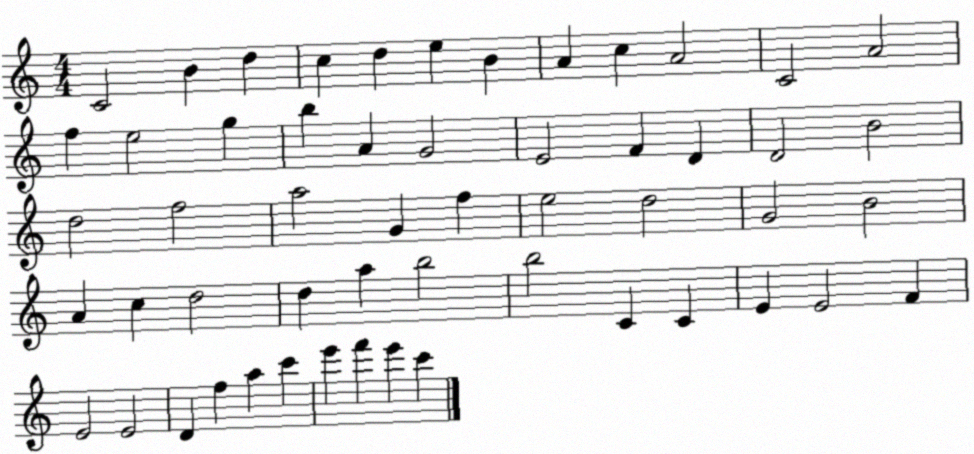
X:1
T:
M:4/4
L:1/8
K:C
C4 B2 d2 | c2 d2 e2 B2 | A2 c2 A4 | C4 A4 |
f2 e4 g2 | b2 A2 G4 | E4 F2 D2 | D4 B4 |
d4 f4 | a4 G2 f2 | e4 d4 | G4 B4 |
A2 c2 d4 | d2 a2 b4 | b4 C2 C2 | E2 E4 F2 |
E4 E4 | D2 f2 a2 c'2 | e'2 f'2 e'2 c'2 |]